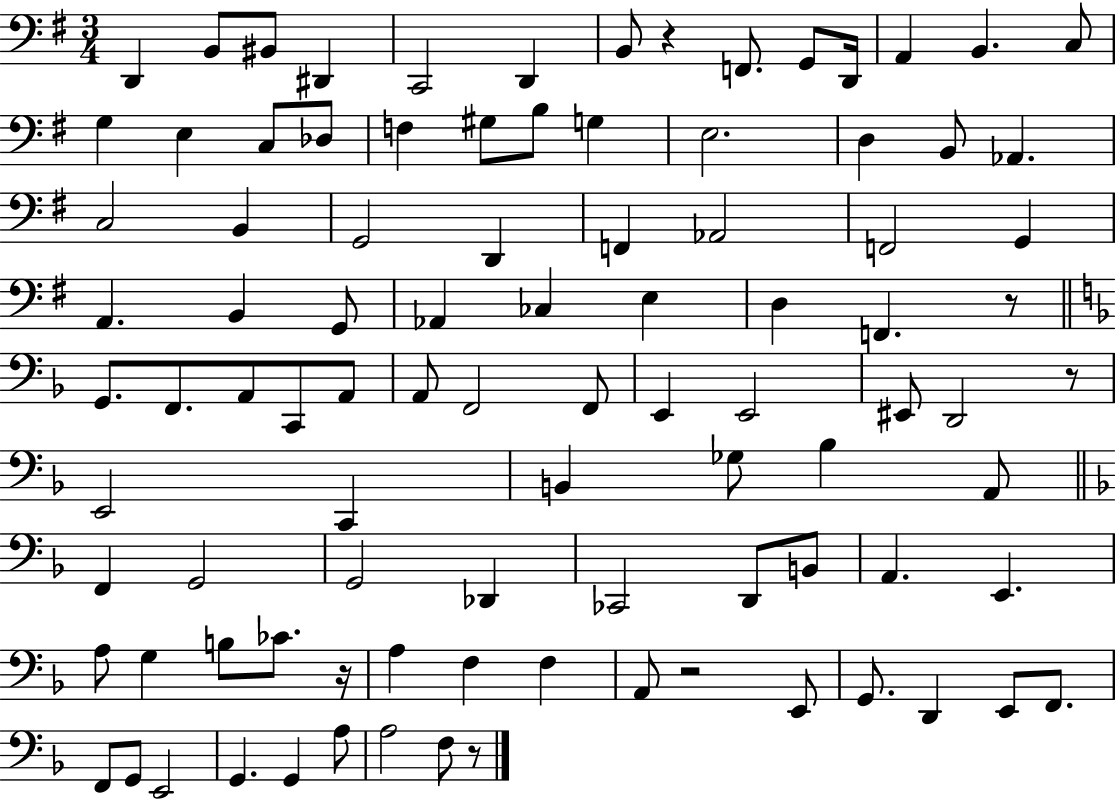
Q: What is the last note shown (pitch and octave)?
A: F3